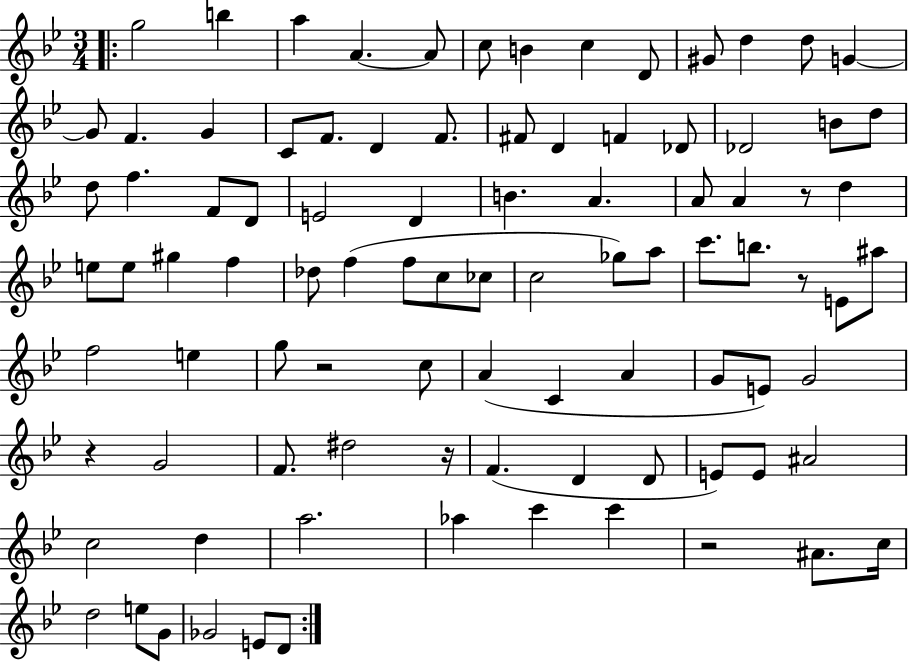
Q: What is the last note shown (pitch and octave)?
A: D4